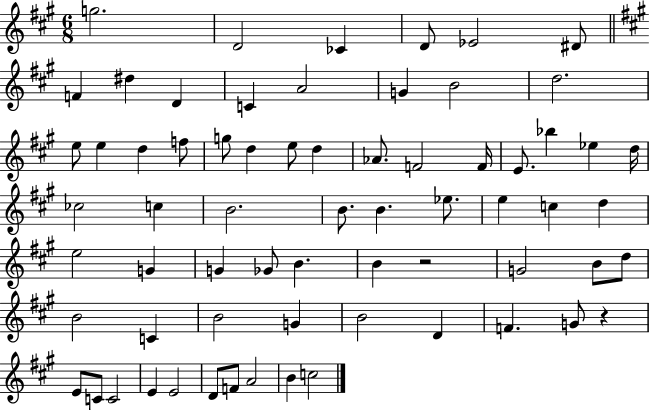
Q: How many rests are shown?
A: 2